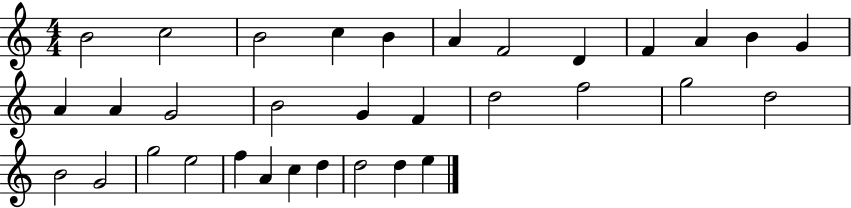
X:1
T:
M:4/4
L:1/8
K:C
B4 c4 | B4 c2 B2 | A2 F4 D2 | F2 A2 B2 G2 |
A2 A2 G4 | B4 G2 F2 | d4 f4 | g4 d4 |
B4 G4 | g4 e4 | f2 A2 c2 d2 | d4 d2 e2 |]